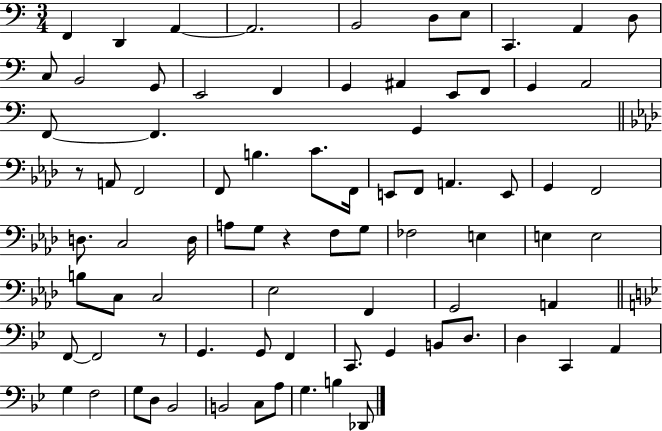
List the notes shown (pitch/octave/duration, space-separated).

F2/q D2/q A2/q A2/h. B2/h D3/e E3/e C2/q. A2/q D3/e C3/e B2/h G2/e E2/h F2/q G2/q A#2/q E2/e F2/e G2/q A2/h F2/e F2/q. G2/q R/e A2/e F2/h F2/e B3/q. C4/e. F2/s E2/e F2/e A2/q. E2/e G2/q F2/h D3/e. C3/h D3/s A3/e G3/e R/q F3/e G3/e Fb3/h E3/q E3/q E3/h B3/e C3/e C3/h Eb3/h F2/q G2/h A2/q F2/e F2/h R/e G2/q. G2/e F2/q C2/e. G2/q B2/e D3/e. D3/q C2/q A2/q G3/q F3/h G3/e D3/e Bb2/h B2/h C3/e A3/e G3/q. B3/q Db2/e